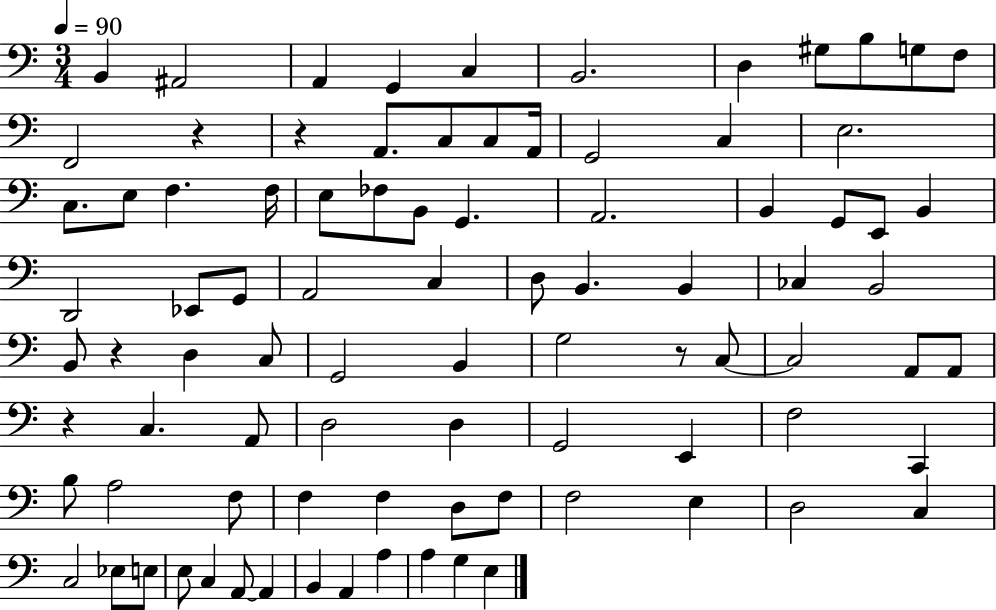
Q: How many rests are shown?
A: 5